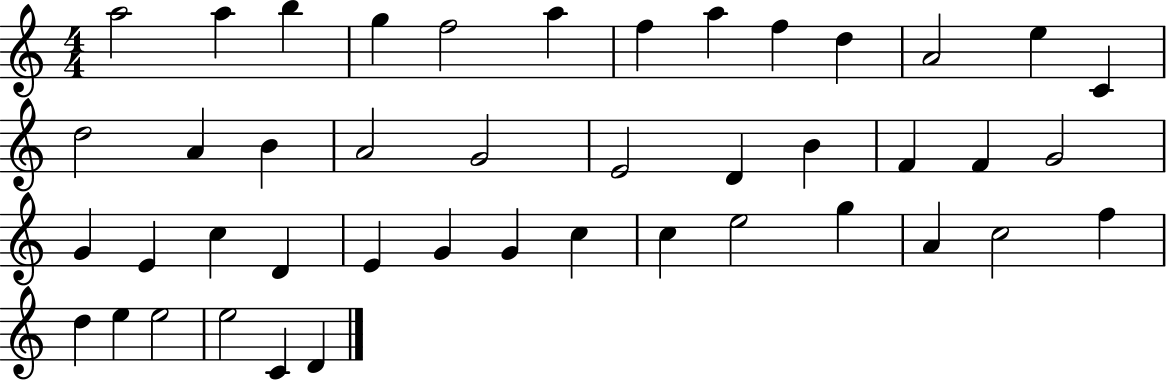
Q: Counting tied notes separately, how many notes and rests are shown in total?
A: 44